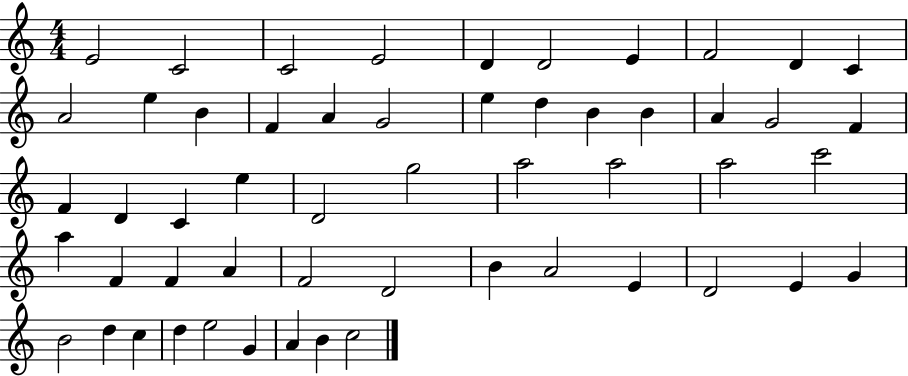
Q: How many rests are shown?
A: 0